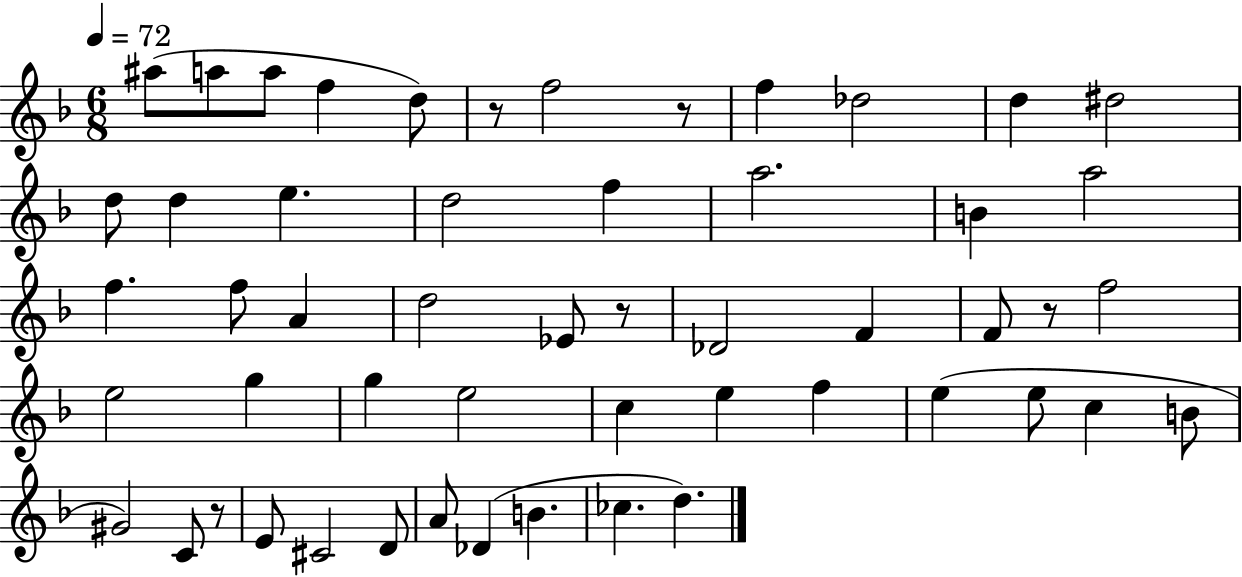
A#5/e A5/e A5/e F5/q D5/e R/e F5/h R/e F5/q Db5/h D5/q D#5/h D5/e D5/q E5/q. D5/h F5/q A5/h. B4/q A5/h F5/q. F5/e A4/q D5/h Eb4/e R/e Db4/h F4/q F4/e R/e F5/h E5/h G5/q G5/q E5/h C5/q E5/q F5/q E5/q E5/e C5/q B4/e G#4/h C4/e R/e E4/e C#4/h D4/e A4/e Db4/q B4/q. Cb5/q. D5/q.